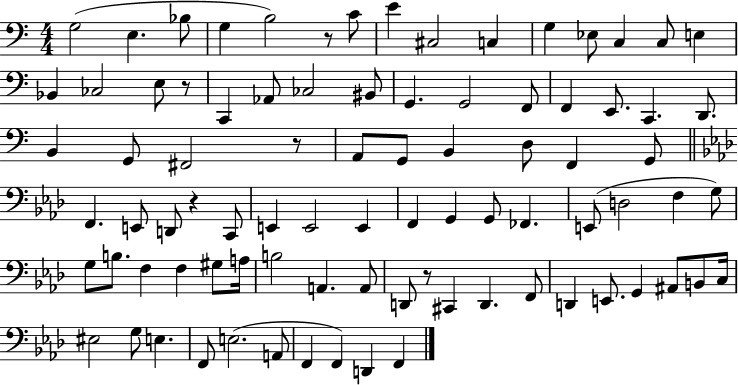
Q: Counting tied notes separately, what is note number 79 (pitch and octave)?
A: F2